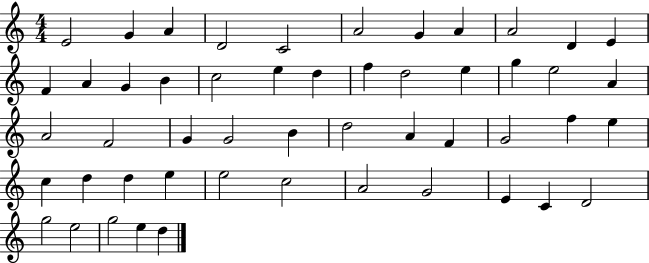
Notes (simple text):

E4/h G4/q A4/q D4/h C4/h A4/h G4/q A4/q A4/h D4/q E4/q F4/q A4/q G4/q B4/q C5/h E5/q D5/q F5/q D5/h E5/q G5/q E5/h A4/q A4/h F4/h G4/q G4/h B4/q D5/h A4/q F4/q G4/h F5/q E5/q C5/q D5/q D5/q E5/q E5/h C5/h A4/h G4/h E4/q C4/q D4/h G5/h E5/h G5/h E5/q D5/q